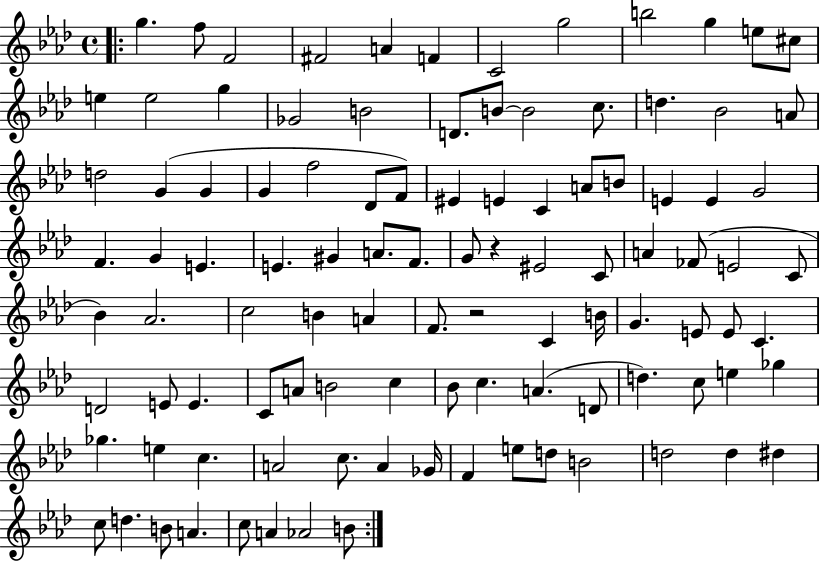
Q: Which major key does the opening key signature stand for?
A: Ab major